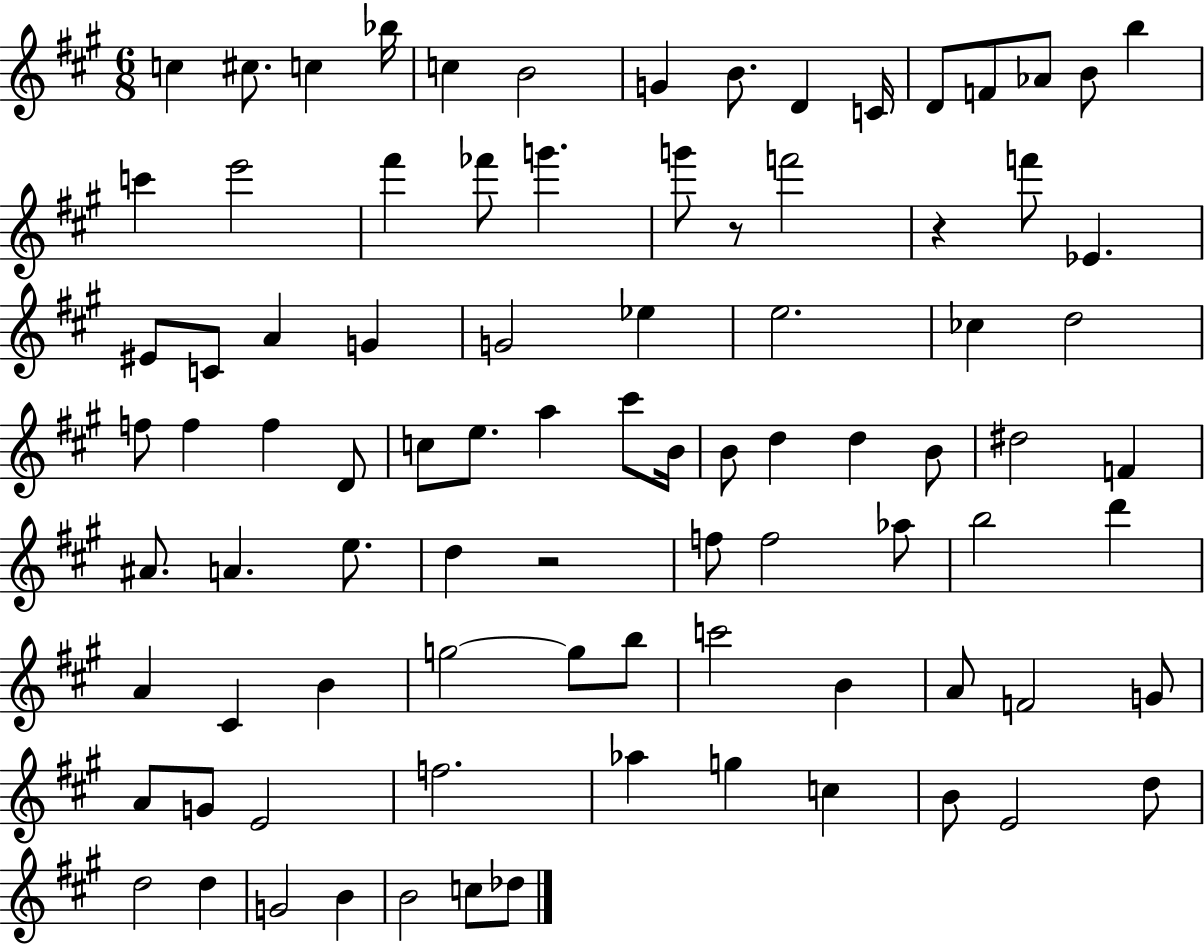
C5/q C#5/e. C5/q Bb5/s C5/q B4/h G4/q B4/e. D4/q C4/s D4/e F4/e Ab4/e B4/e B5/q C6/q E6/h F#6/q Fb6/e G6/q. G6/e R/e F6/h R/q F6/e Eb4/q. E#4/e C4/e A4/q G4/q G4/h Eb5/q E5/h. Cb5/q D5/h F5/e F5/q F5/q D4/e C5/e E5/e. A5/q C#6/e B4/s B4/e D5/q D5/q B4/e D#5/h F4/q A#4/e. A4/q. E5/e. D5/q R/h F5/e F5/h Ab5/e B5/h D6/q A4/q C#4/q B4/q G5/h G5/e B5/e C6/h B4/q A4/e F4/h G4/e A4/e G4/e E4/h F5/h. Ab5/q G5/q C5/q B4/e E4/h D5/e D5/h D5/q G4/h B4/q B4/h C5/e Db5/e